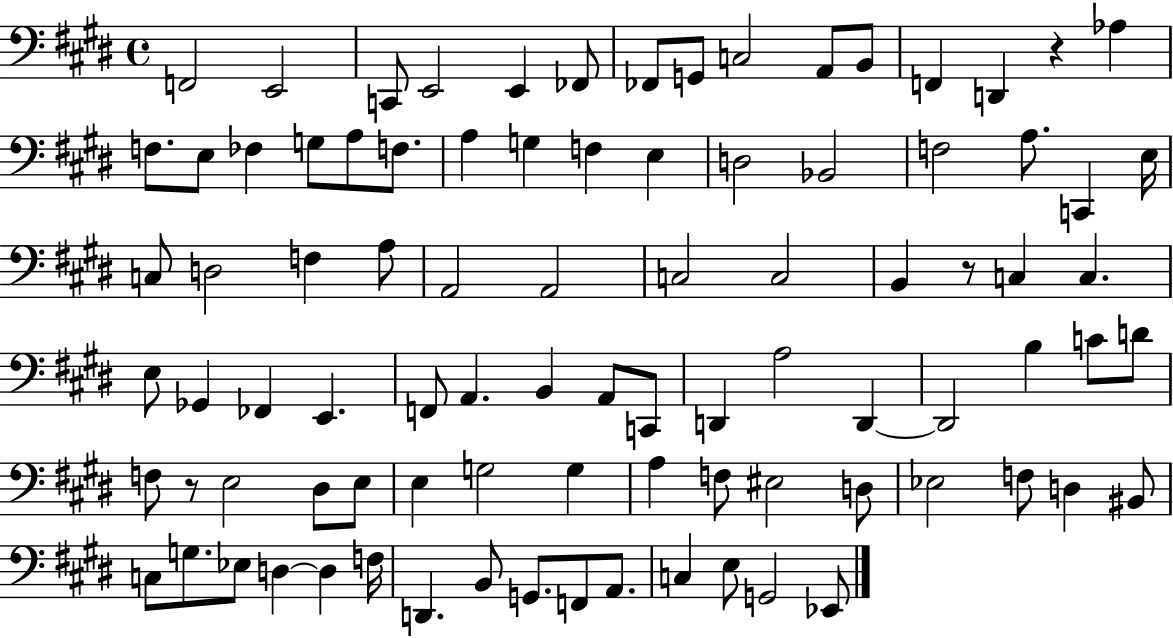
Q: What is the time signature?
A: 4/4